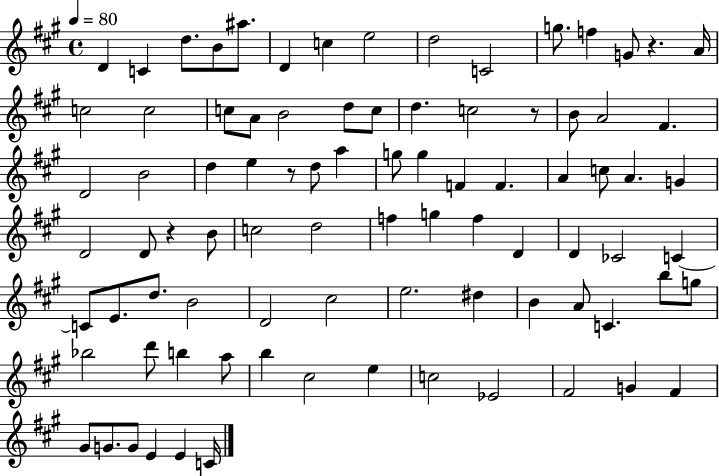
X:1
T:
M:C
L:1/8
Q:1/4=80
K:A
D2 =C2 d3/2 B ^a3/2 | D2 =c2 e4 | d4 =C4 | =g3/2 =f2 =G z3 A/2 |
=c4 =c4 | =c A B4 d =c | d3 =c4 z | B A4 F3 |
D4 B4 | d2 e2 z d a2 | =g =g2 =F2 =F3 | A2 =c A3 =G2 |
D4 D z2 B | =c4 d4 | =f2 =g2 =f2 D2 | D2 _C4 =C2- |
=C E3/2 d3/2 B4 | D4 c4 | e6 ^d2 | B2 A =C3 b =g |
_b4 d' =b2 a | b2 c4 e2 | =c4 _E4 | F4 =G2 F2 |
G =G3/2 =G E2 E2 =C/2 |]